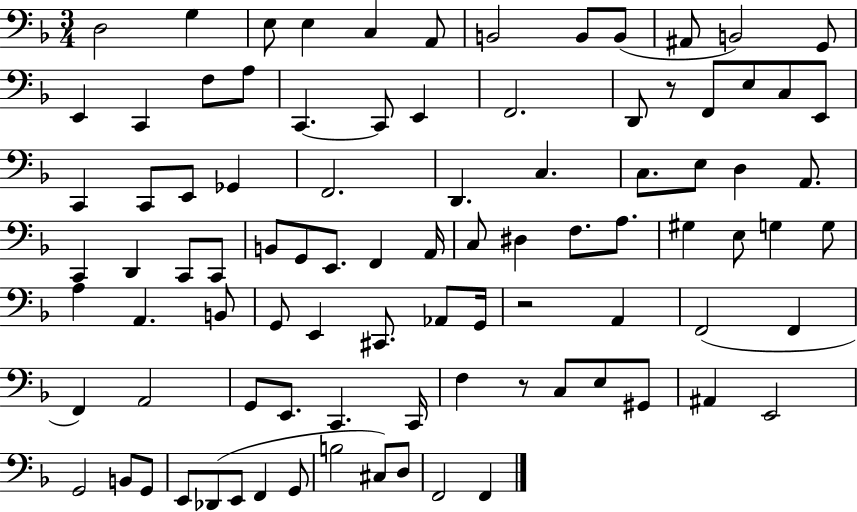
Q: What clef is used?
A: bass